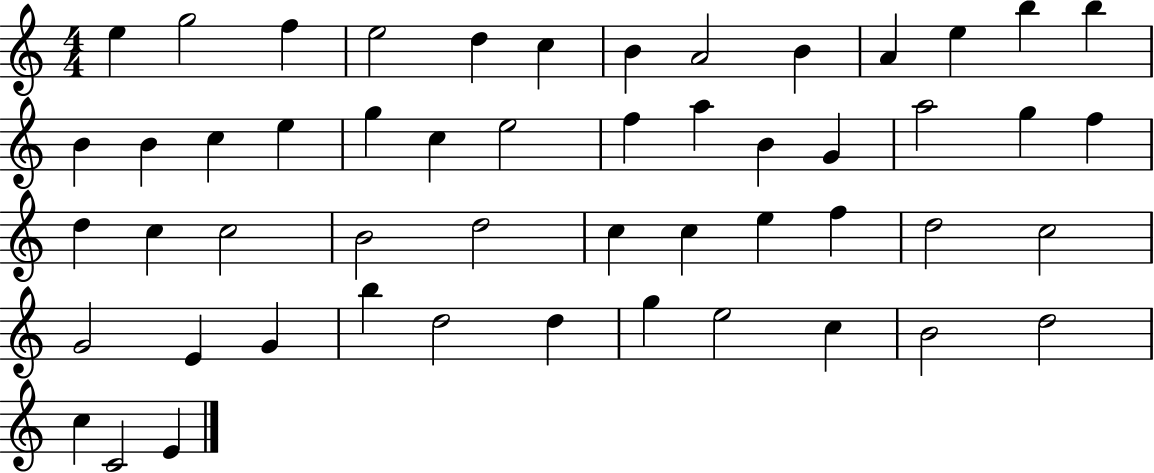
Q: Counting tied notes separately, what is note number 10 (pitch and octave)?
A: A4